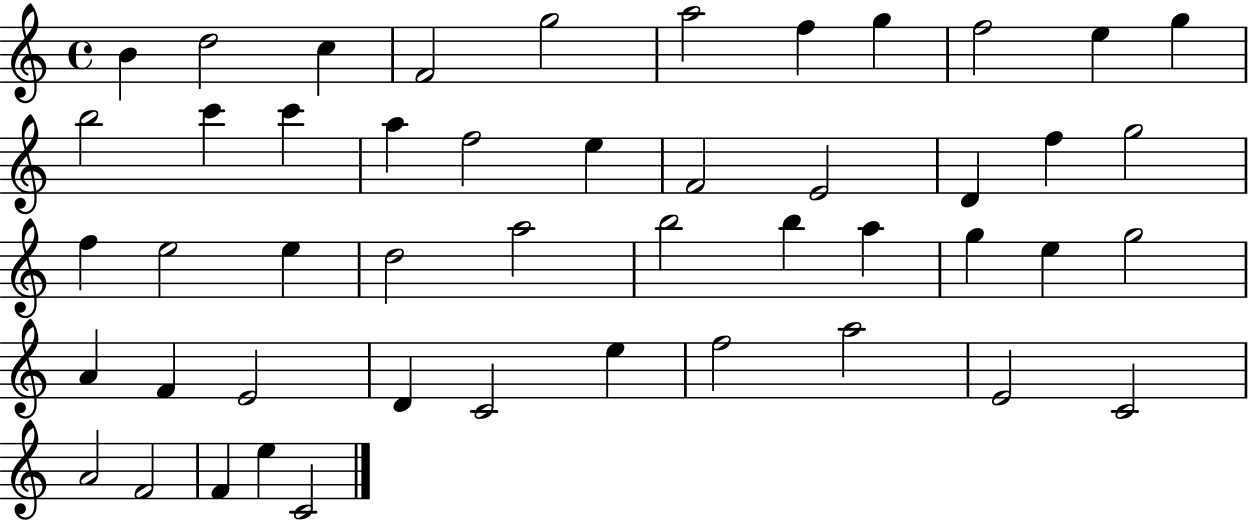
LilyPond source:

{
  \clef treble
  \time 4/4
  \defaultTimeSignature
  \key c \major
  b'4 d''2 c''4 | f'2 g''2 | a''2 f''4 g''4 | f''2 e''4 g''4 | \break b''2 c'''4 c'''4 | a''4 f''2 e''4 | f'2 e'2 | d'4 f''4 g''2 | \break f''4 e''2 e''4 | d''2 a''2 | b''2 b''4 a''4 | g''4 e''4 g''2 | \break a'4 f'4 e'2 | d'4 c'2 e''4 | f''2 a''2 | e'2 c'2 | \break a'2 f'2 | f'4 e''4 c'2 | \bar "|."
}